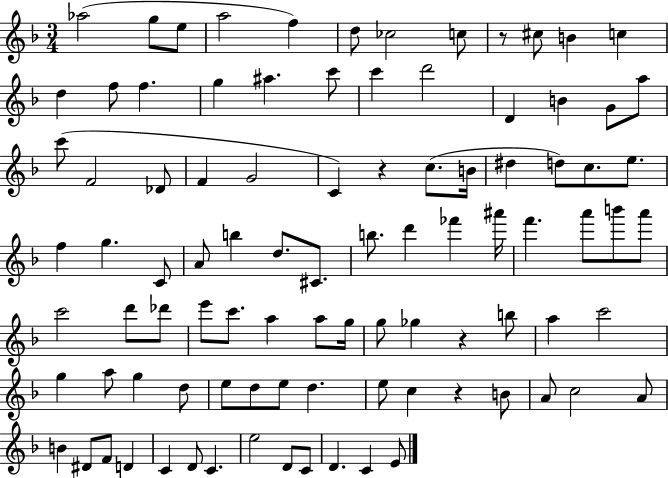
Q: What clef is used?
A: treble